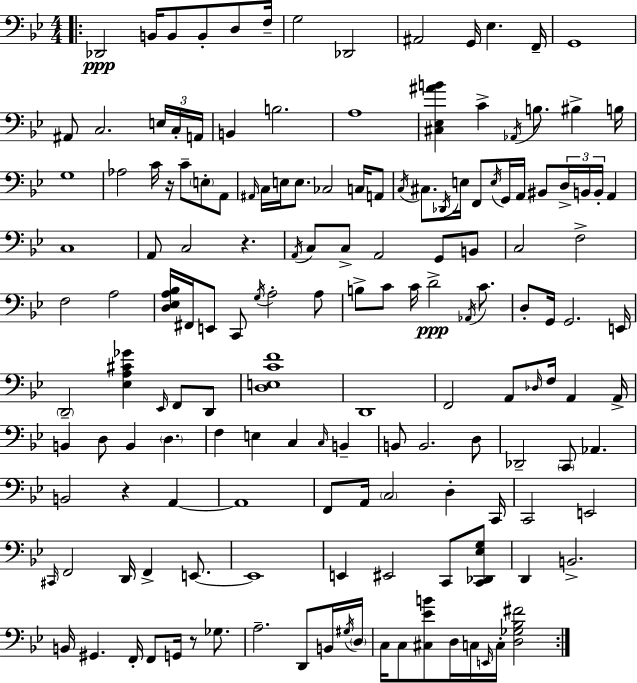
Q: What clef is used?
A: bass